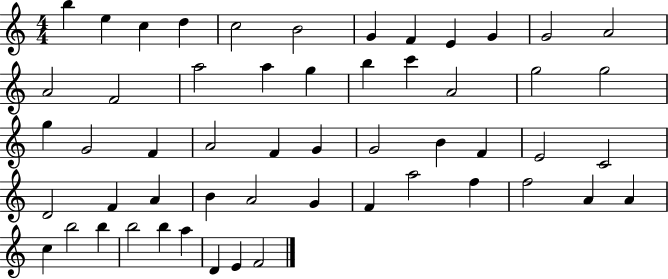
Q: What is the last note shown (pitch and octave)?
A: F4